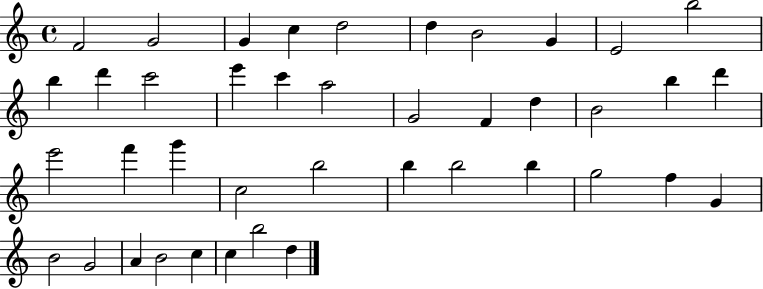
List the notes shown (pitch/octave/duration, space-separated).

F4/h G4/h G4/q C5/q D5/h D5/q B4/h G4/q E4/h B5/h B5/q D6/q C6/h E6/q C6/q A5/h G4/h F4/q D5/q B4/h B5/q D6/q E6/h F6/q G6/q C5/h B5/h B5/q B5/h B5/q G5/h F5/q G4/q B4/h G4/h A4/q B4/h C5/q C5/q B5/h D5/q